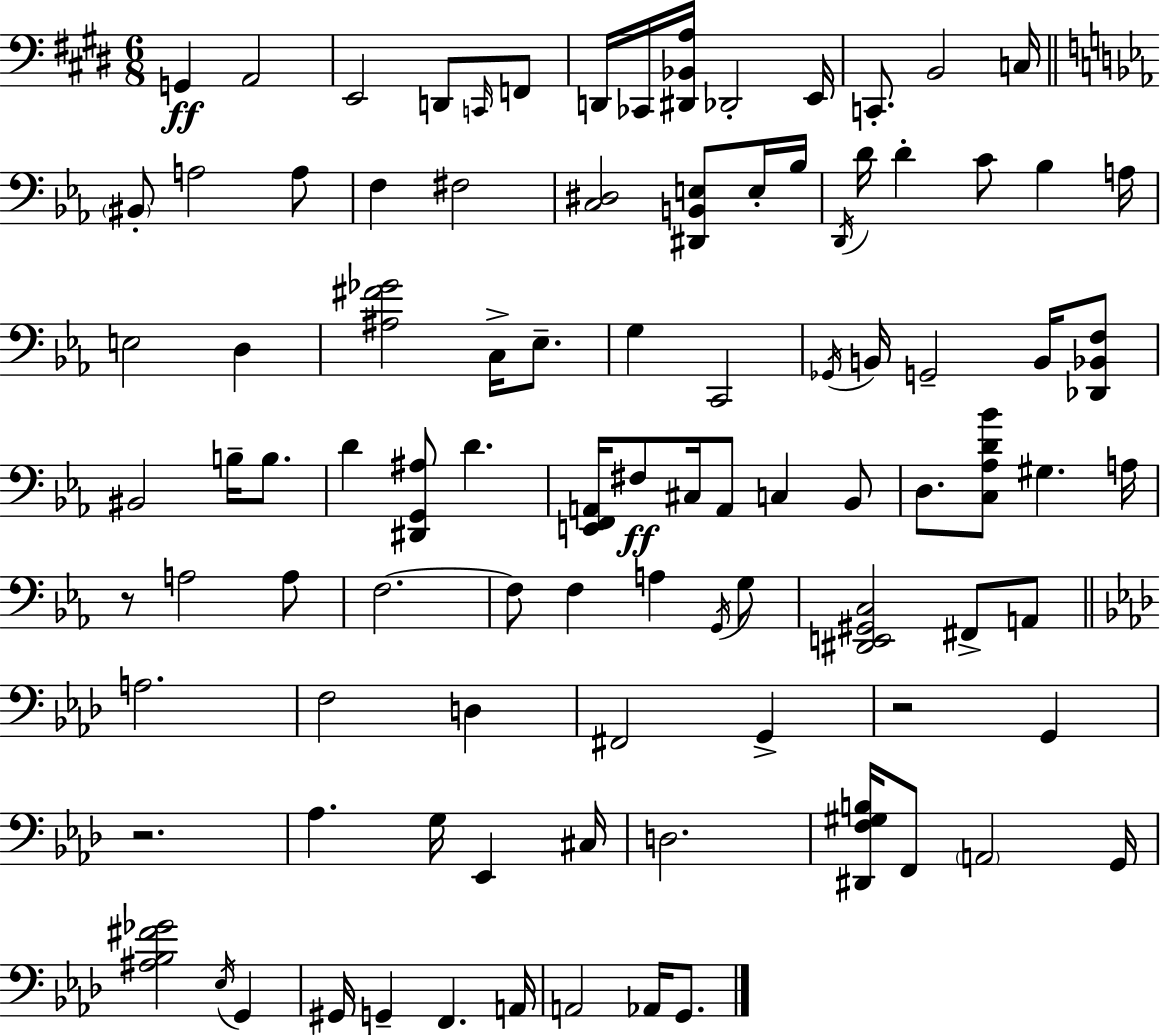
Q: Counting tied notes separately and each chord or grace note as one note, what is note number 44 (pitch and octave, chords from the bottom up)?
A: B3